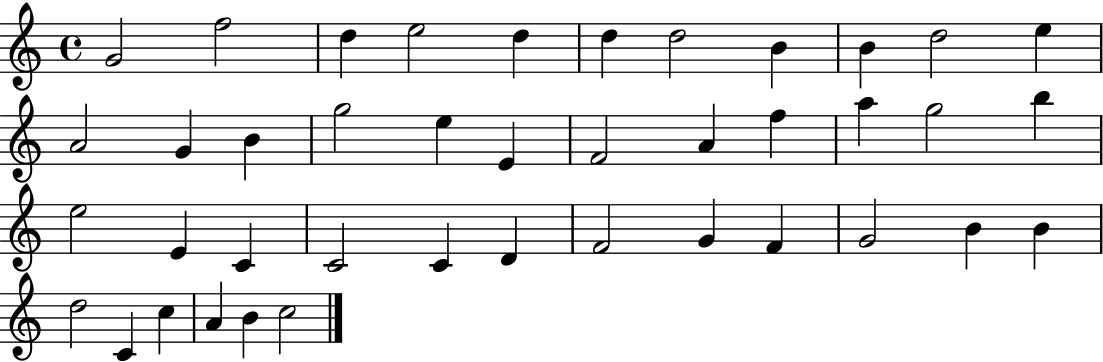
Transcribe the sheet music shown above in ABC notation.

X:1
T:
M:C
L:1/8
K:C
G4 f4 | d2 e4 d2 | d2 d4 B2 | B2 d4 e2 |
A4 G2 B2 | g4 e2 E2 | F4 A2 f2 | a2 g4 b2 |
e4 E2 C2 | C4 C2 D2 | F4 G2 F2 | G4 B2 B2 |
d4 C2 c2 | A2 B2 c4 |]